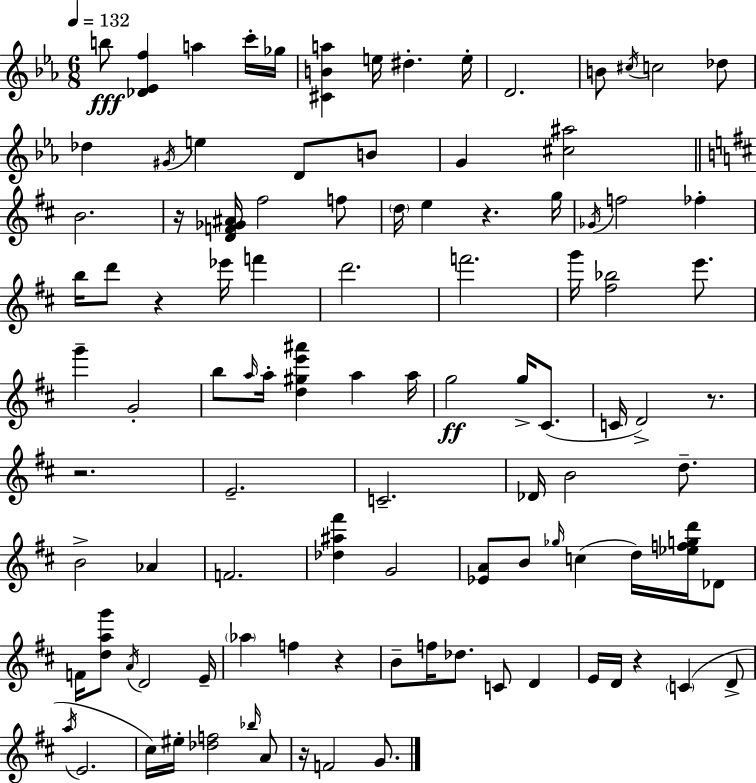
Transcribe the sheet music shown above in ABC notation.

X:1
T:
M:6/8
L:1/8
Q:1/4=132
K:Eb
!fff!=b [_DEf]2 =a2 .c'/2 _g/2 | [^C=B=a]2 =e/2 .^d3 .=e/2 | D6 | =B {/^c/2} =c4 _d |
_d2 {/^G/2} =e2 =D =B | G2 [^c^a]4 ||
K:D
B6 | z/2 [D=F_G^A]/2 ^f4 =f | d/2 e2 z3 g/2 | {/_G/2} =f4 ._f2 |
b/2 d' z2 _e'/2 =f'2 | d'6 | =f'6 | g'/2 [f_b]4 e'3/2 |
!tenuto!g'2 .G4 | b {a/2} .a/2 [d^ge'^a']2 =a2 =a/2 | !ff!g4 !accent!g/2 (C3/2 | =C/2 !accent!D4) z3/2 |
z6 | !tenuto!E6 | !tenuto!=C6 | _D/2 B4 !tenuto!=d3/2 |
!accent!B4 _A2 | =F6 | [_d^af']2 G4 | [_EA] B {_g/2} (=c2 d/2) [_e=f=gd']/2 _D |
=F/2 [dag'] {/A/2} D4 !tenuto!E/2 | _a2 =f2 z2 | !tenuto!B =f/2 _d3/2 =C =D2 | E/2 D/2 z2 (=C2 !accent!D |
{/a/2} E6 | c/2) .^e/2 [_d=f]4 {_b/2} A | z/2 =F4 G3/2 |]